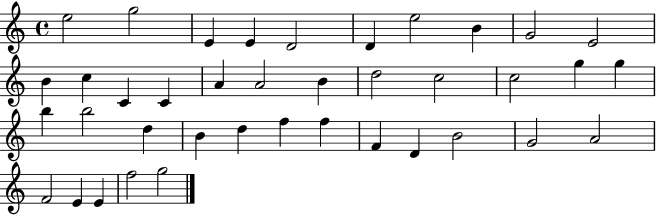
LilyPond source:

{
  \clef treble
  \time 4/4
  \defaultTimeSignature
  \key c \major
  e''2 g''2 | e'4 e'4 d'2 | d'4 e''2 b'4 | g'2 e'2 | \break b'4 c''4 c'4 c'4 | a'4 a'2 b'4 | d''2 c''2 | c''2 g''4 g''4 | \break b''4 b''2 d''4 | b'4 d''4 f''4 f''4 | f'4 d'4 b'2 | g'2 a'2 | \break f'2 e'4 e'4 | f''2 g''2 | \bar "|."
}